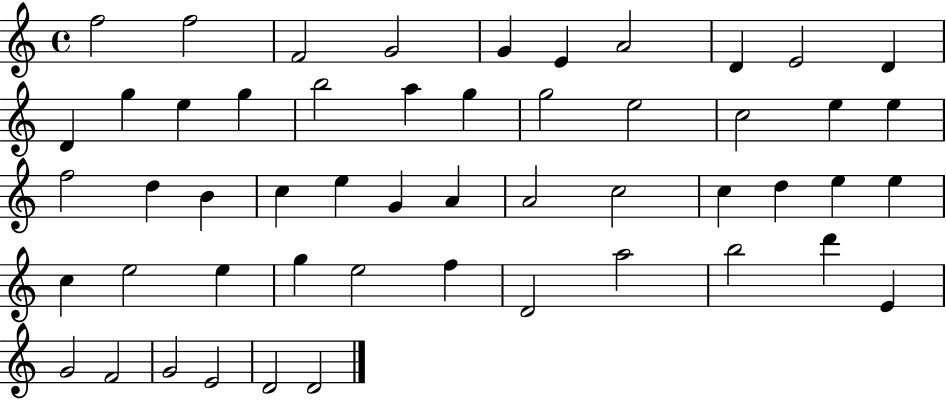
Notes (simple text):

F5/h F5/h F4/h G4/h G4/q E4/q A4/h D4/q E4/h D4/q D4/q G5/q E5/q G5/q B5/h A5/q G5/q G5/h E5/h C5/h E5/q E5/q F5/h D5/q B4/q C5/q E5/q G4/q A4/q A4/h C5/h C5/q D5/q E5/q E5/q C5/q E5/h E5/q G5/q E5/h F5/q D4/h A5/h B5/h D6/q E4/q G4/h F4/h G4/h E4/h D4/h D4/h